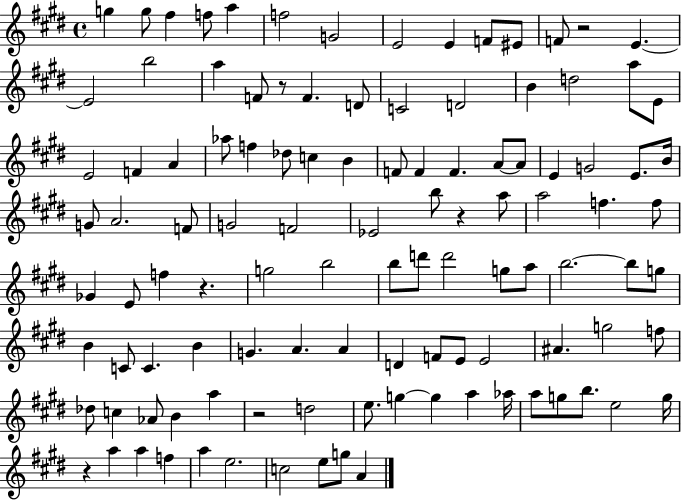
X:1
T:
M:C
L:1/8
K:E
=g2 =g f2 =f a2 | =f4 =G4 | E4 E2 =F ^E | =F z4 E3- |
E4 b4 | a2 =F z =F3 =D | =C4 =D4 | B2 =d4 a E |
E4 =F2 A2 | _a =f2 _d =c2 B2 | =F =F2 =F3 A- A | E2 =G4 E3/2 B/2 |
=G A6 =F | =G4 =F4 | _E4 b z2 a | a4 =f3 =f |
_G2 E =f2 z3 | =g4 b4 | b =d' =d'4 =g a | b6- b =g |
B2 =C =C3 B2 | =G3 A3 A2 | =D2 =F E E4 | ^A3 =g4 =f |
_d =c2 _A B2 =a2 | z4 =d4 | e3/2 =g2- =g2 a2 _a/2 | a =g b3/2 e4 =g/2 |
z2 a2 a2 =f2 | a2 e6 | =c4 e =g A2 |]